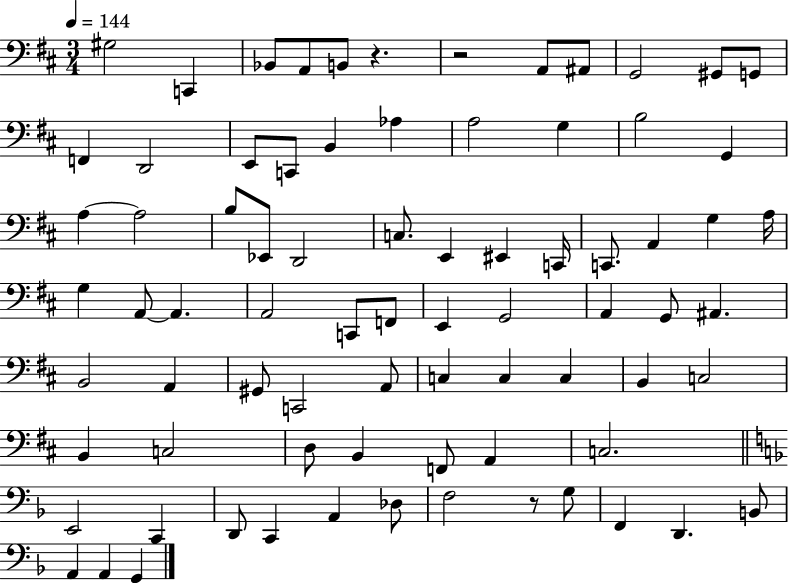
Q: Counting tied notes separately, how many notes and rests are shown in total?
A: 78